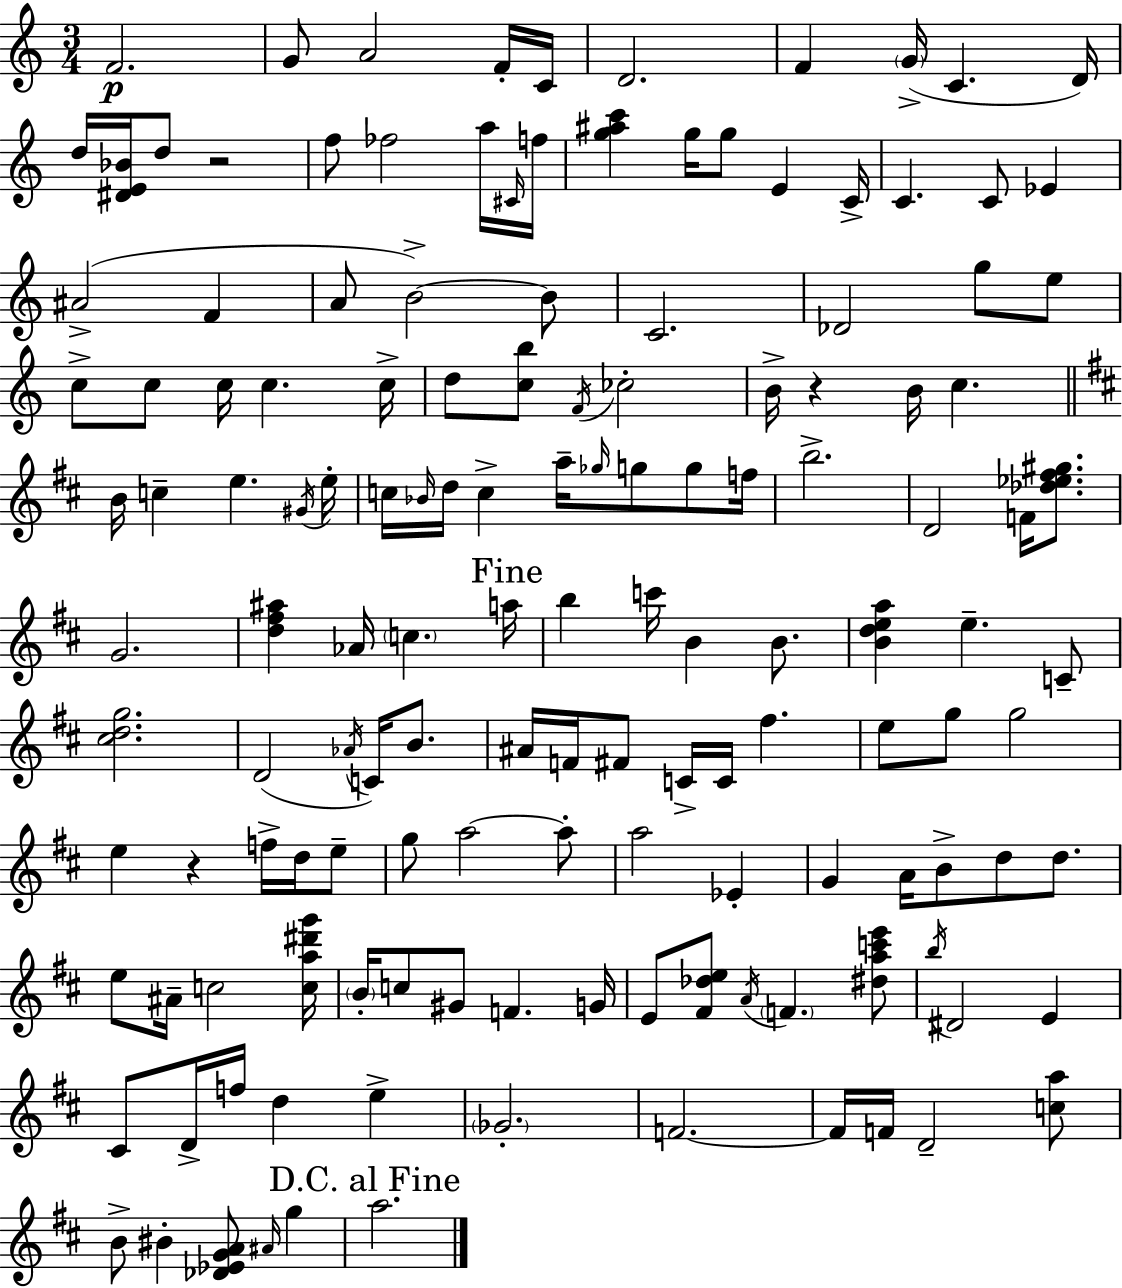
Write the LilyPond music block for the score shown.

{
  \clef treble
  \numericTimeSignature
  \time 3/4
  \key c \major
  f'2.\p | g'8 a'2 f'16-. c'16 | d'2. | f'4 \parenthesize g'16->( c'4. d'16) | \break d''16 <dis' e' bes'>16 d''8 r2 | f''8 fes''2 a''16 \grace { cis'16 } f''16 | <g'' ais'' c'''>4 g''16 g''8 e'4 c'16-> | c'4. c'8 ees'4 | \break ais'2->( f'4 | a'8 b'2->~) b'8 | c'2. | des'2 g''8 e''8 | \break c''8-> c''8 c''16 c''4. c''16-> | d''8 <c'' b''>8 \acciaccatura { f'16 } ces''2-. | b'16-> r4 b'16 c''4. | \bar "||" \break \key d \major b'16 c''4-- e''4. \acciaccatura { gis'16 } e''16-. | c''16 \grace { bes'16 } d''16 c''4-> a''16-- \grace { ges''16 } g''8 g''8 f''16 | b''2.-> | d'2 f'16 <des'' ees'' fis'' gis''>8. | \break g'2. | <d'' fis'' ais''>4 aes'16 \parenthesize c''4. a''16 | \once \override Score.RehearsalMark.break-visibility = #begin-of-line-invisible \once \override Score.RehearsalMark.self-alignment-X = #RIGHT \mark "Fine" b''4 c'''16 b'4 b'8. | <b' d'' e'' a''>4 e''4.-- c'8-- | \break <cis'' d'' g''>2. | d'2( \acciaccatura { aes'16 } c'16) b'8. | ais'16 f'16 fis'8 c'16-> c'16 fis''4. | e''8 g''8 g''2 | \break e''4 r4 f''16-> d''16 e''8-- | g''8 a''2~ a''8-. | a''2 ees'4-. | g'4 a'16 b'8-> d''8 d''8. | \break e''8 ais'16-- c''2 <c'' a'' dis''' g'''>16 | \parenthesize b'16-. c''8 gis'8 f'4. g'16 | e'8 <fis' des'' e''>8 \acciaccatura { a'16 } \parenthesize f'4. <dis'' a'' c''' e'''>8 | \acciaccatura { b''16 } dis'2 e'4 | \break cis'8 d'16-> f''16 d''4 e''4-> | \parenthesize ges'2.-. | f'2.~ | f'16 f'16 d'2-- <c'' a''>8 | \break b'8-> bis'4-. <des' ees' g' a'>8 \grace { ais'16 } g''4 | a''2. | \once \override Score.RehearsalMark.break-visibility = #begin-of-line-invisible \once \override Score.RehearsalMark.self-alignment-X = #RIGHT \mark "D.C. al Fine" \bar "|."
}